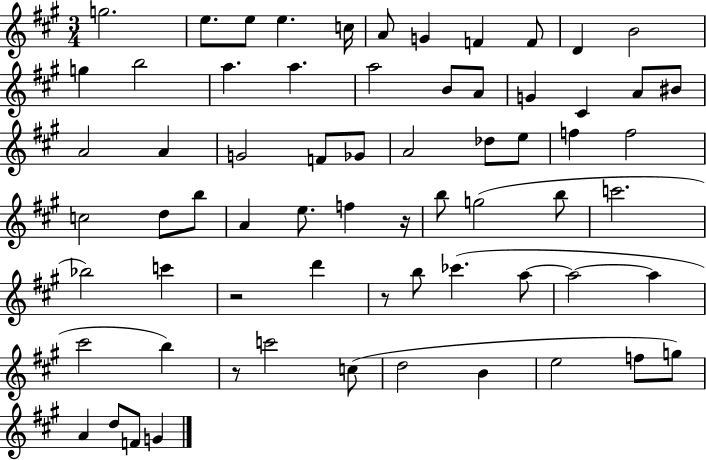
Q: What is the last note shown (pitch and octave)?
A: G4